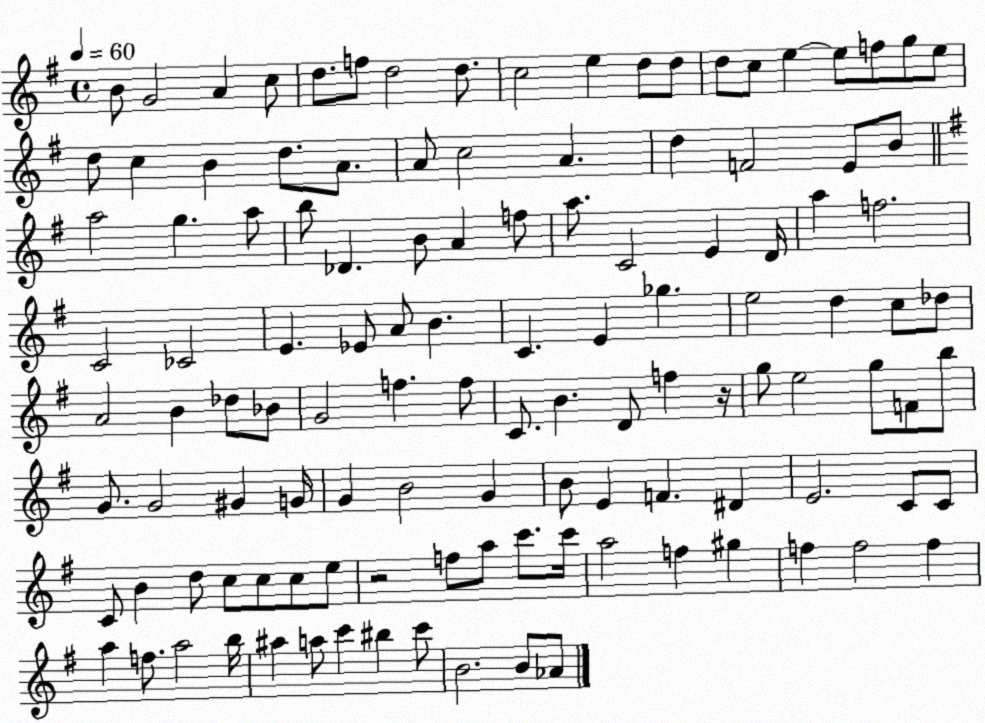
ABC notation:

X:1
T:
M:C
L:1/8
Q:1/4=60
K:G
B G4 A2 c | d3/2 =f d4 d3/2 | c4 e2 d d | d c e2- e =f g e |
d c2 B2 d3/2 A3/2 | A c4 A3 | d2 =F4 E B ||
K:G
a4 g3 a | b _D3 B A2 =f | a3/2 C4 E2 D/2 | a2 =f6 |
C4 _C4 | E3 _E A B3 | C3 E2 _g3 | e4 d2 c _d |
A4 B2 _d _B | G4 =f3 =f | C3/2 B3 D =f2 z/2 | g e4 g =F b |
G3/2 G4 ^G2 =G/2 | G2 B4 G2 | B E2 =F3 ^D2 | E6 C C |
C B2 d c c c e | z4 =f a c'3/2 c'/2 | a4 =f2 ^g2 | =f2 =f4 =f2 |
a2 =f3/2 a4 b/2 | ^a2 =a c'2 ^b2 c' | B6 B _A |]